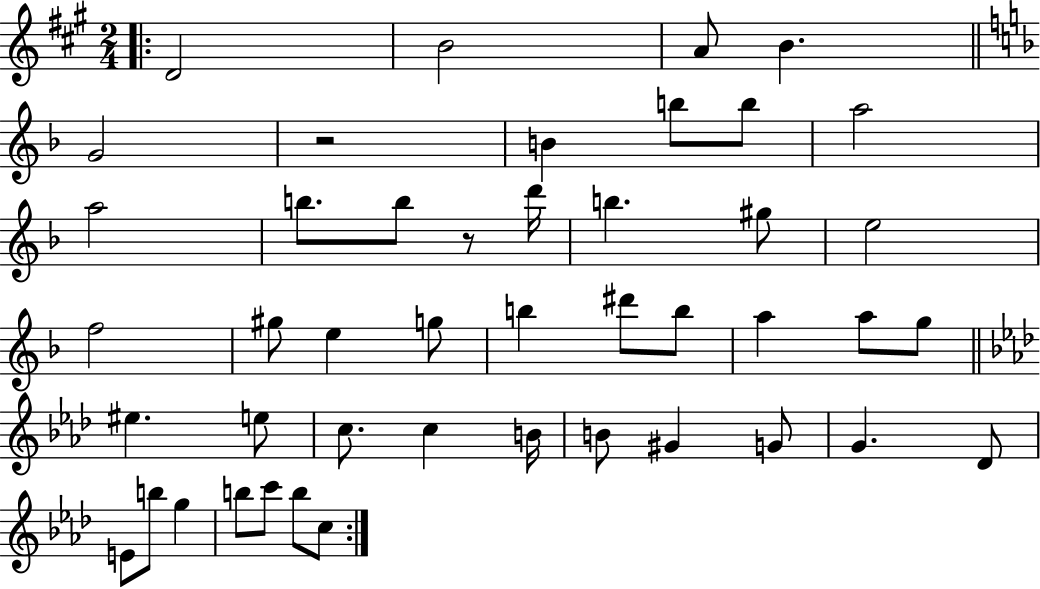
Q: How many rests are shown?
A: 2